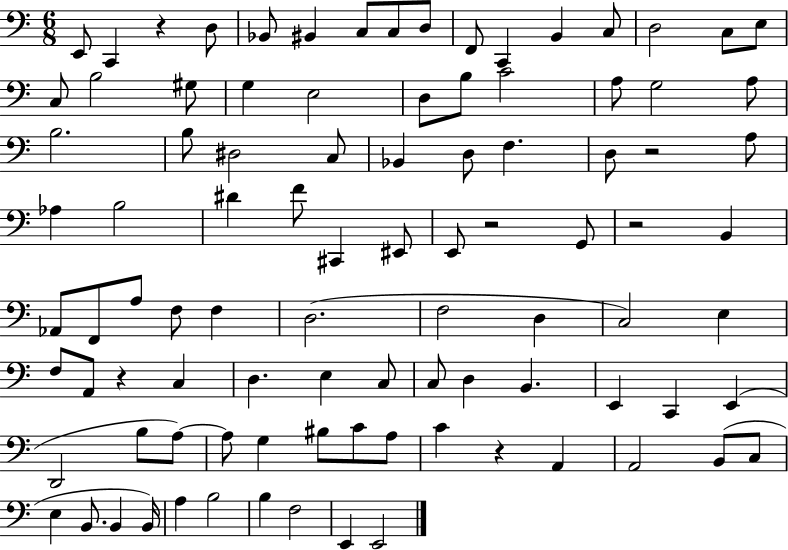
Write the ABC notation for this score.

X:1
T:
M:6/8
L:1/8
K:C clef=bass
E,, C,,2 z2 D, | _B,, ^B,,2 C, C, D, | F,, C,,2 B,,2 C, | D,4 C, E, |
C, B,4 ^G, | G,2 E,4 | D, B, C4 | A, G,4 A, |
B,6 | B, ^D,4 C, | _B,,2 D, F,3 | D, z4 A, |
_A,2 B,4 | ^D2 F ^C,,2 ^E,, | E,, z4 G,, | z4 B,,2 |
_A,, F,, =A, F, F,2 | (D,6 | F,4 D,2 | C,4) E,2 |
F, A,, z2 C,2 | D,3 E,2 C, | C, D,2 B,,3 | E,,2 C,,2 (E,,2 |
D,,4 B, A,-) | A, G,2 ^B, C A, | C2 z2 A,,2 | A,,4 (B,, C, |
E,2 B,,3/2 B,,2 B,,/2) | A,2 B,4 | B,2 F,4 | E,,2 E,,4 |]